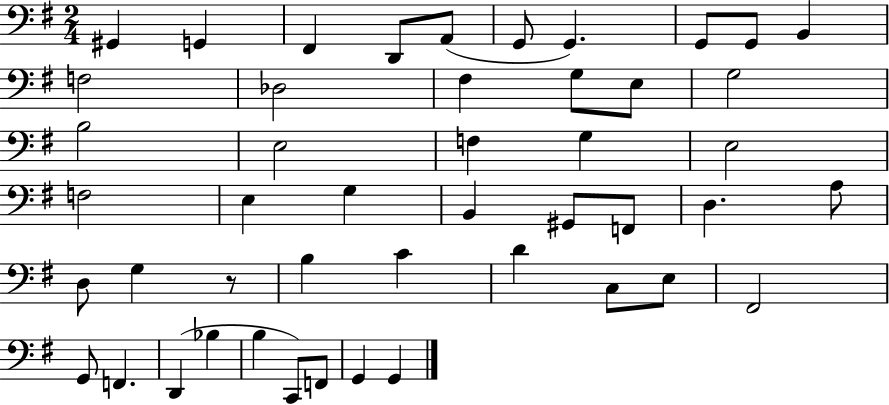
G#2/q G2/q F#2/q D2/e A2/e G2/e G2/q. G2/e G2/e B2/q F3/h Db3/h F#3/q G3/e E3/e G3/h B3/h E3/h F3/q G3/q E3/h F3/h E3/q G3/q B2/q G#2/e F2/e D3/q. A3/e D3/e G3/q R/e B3/q C4/q D4/q C3/e E3/e F#2/h G2/e F2/q. D2/q Bb3/q B3/q C2/e F2/e G2/q G2/q